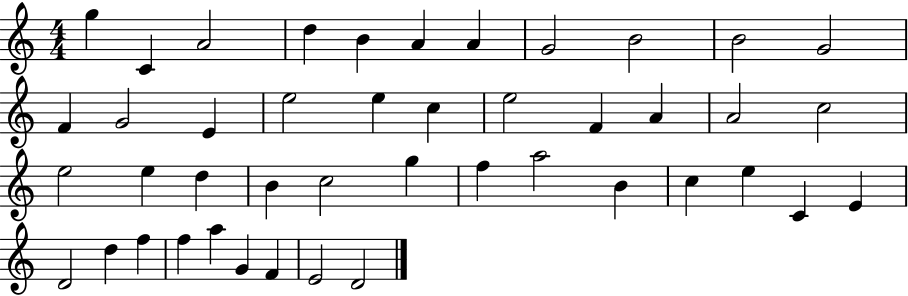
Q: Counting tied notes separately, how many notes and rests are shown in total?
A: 44